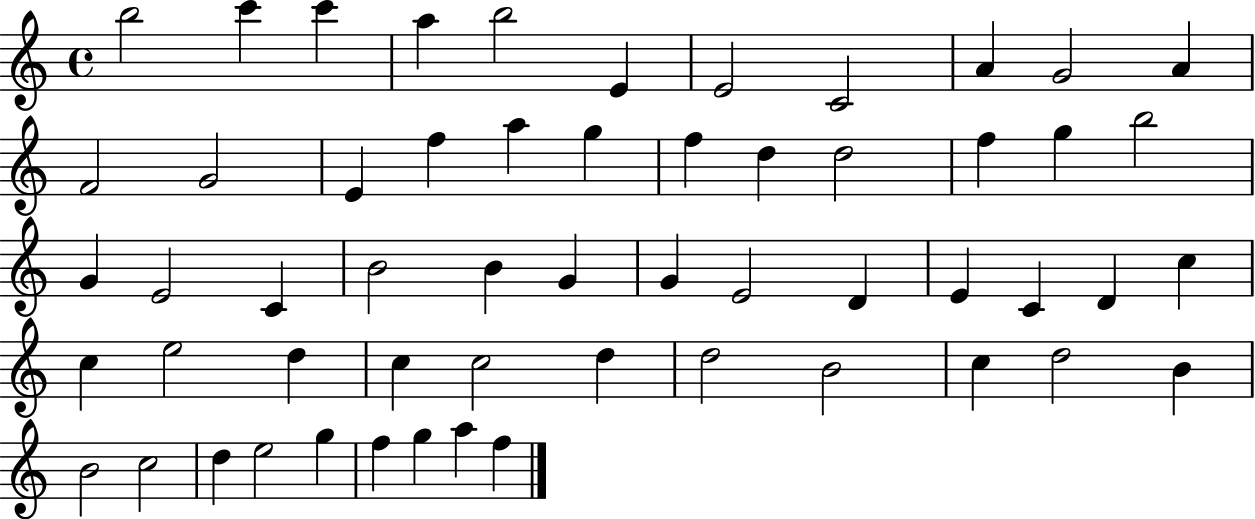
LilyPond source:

{
  \clef treble
  \time 4/4
  \defaultTimeSignature
  \key c \major
  b''2 c'''4 c'''4 | a''4 b''2 e'4 | e'2 c'2 | a'4 g'2 a'4 | \break f'2 g'2 | e'4 f''4 a''4 g''4 | f''4 d''4 d''2 | f''4 g''4 b''2 | \break g'4 e'2 c'4 | b'2 b'4 g'4 | g'4 e'2 d'4 | e'4 c'4 d'4 c''4 | \break c''4 e''2 d''4 | c''4 c''2 d''4 | d''2 b'2 | c''4 d''2 b'4 | \break b'2 c''2 | d''4 e''2 g''4 | f''4 g''4 a''4 f''4 | \bar "|."
}